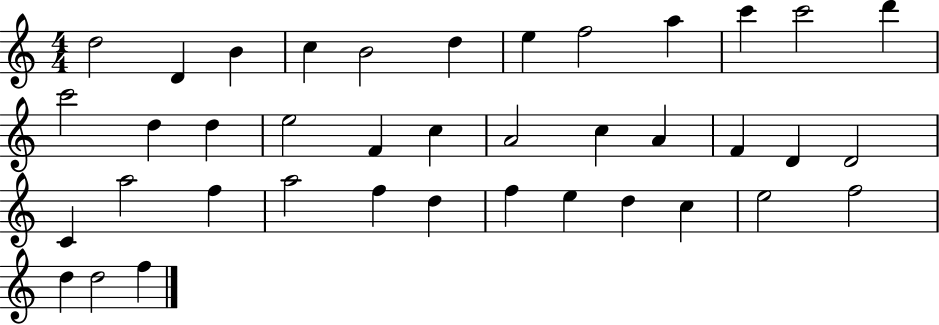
D5/h D4/q B4/q C5/q B4/h D5/q E5/q F5/h A5/q C6/q C6/h D6/q C6/h D5/q D5/q E5/h F4/q C5/q A4/h C5/q A4/q F4/q D4/q D4/h C4/q A5/h F5/q A5/h F5/q D5/q F5/q E5/q D5/q C5/q E5/h F5/h D5/q D5/h F5/q